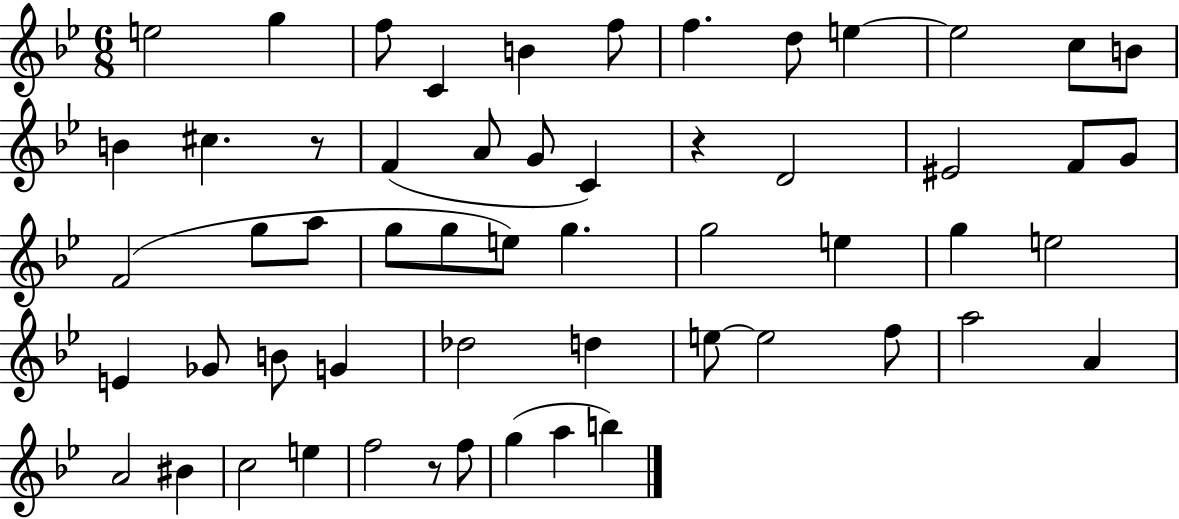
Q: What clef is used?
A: treble